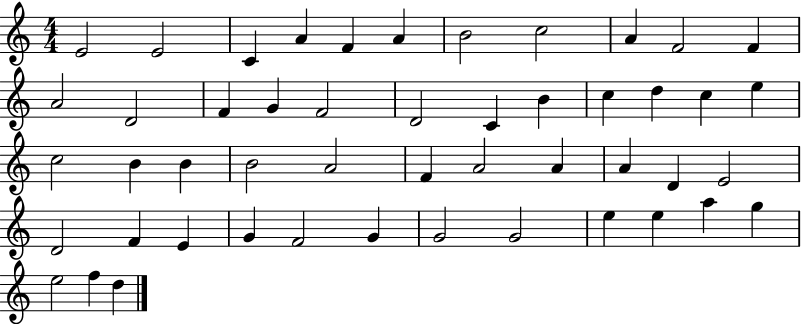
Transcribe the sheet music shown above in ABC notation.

X:1
T:
M:4/4
L:1/8
K:C
E4 E4 | C2 A2 F2 A2 | B4 c4 | A2 F4 F2 |
A4 D4 | F2 G2 F4 | D4 C2 B2 | c2 d2 c2 e2 |
c4 B2 B2 | B4 A4 | F2 A4 A2 | A2 D2 E4 |
D4 F2 E2 | G2 F4 G2 | G4 G4 | e2 e2 a2 g2 |
e4 f2 d2 |]